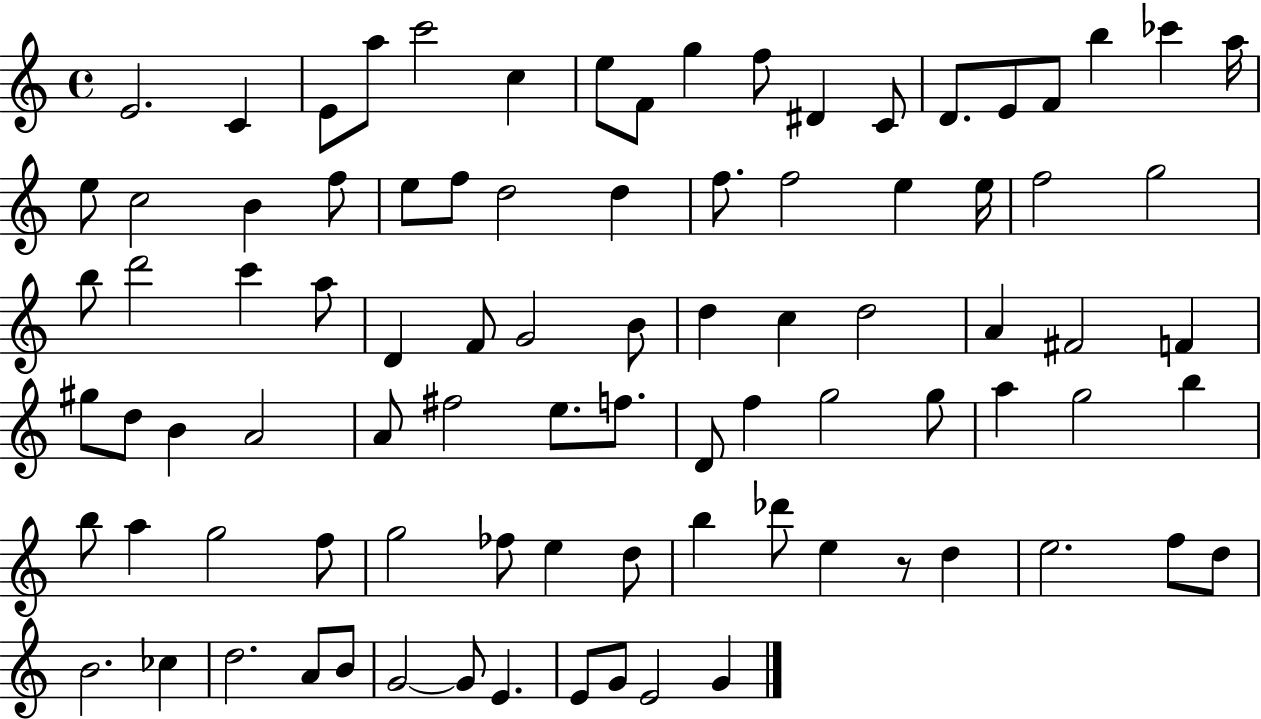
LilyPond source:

{
  \clef treble
  \time 4/4
  \defaultTimeSignature
  \key c \major
  e'2. c'4 | e'8 a''8 c'''2 c''4 | e''8 f'8 g''4 f''8 dis'4 c'8 | d'8. e'8 f'8 b''4 ces'''4 a''16 | \break e''8 c''2 b'4 f''8 | e''8 f''8 d''2 d''4 | f''8. f''2 e''4 e''16 | f''2 g''2 | \break b''8 d'''2 c'''4 a''8 | d'4 f'8 g'2 b'8 | d''4 c''4 d''2 | a'4 fis'2 f'4 | \break gis''8 d''8 b'4 a'2 | a'8 fis''2 e''8. f''8. | d'8 f''4 g''2 g''8 | a''4 g''2 b''4 | \break b''8 a''4 g''2 f''8 | g''2 fes''8 e''4 d''8 | b''4 des'''8 e''4 r8 d''4 | e''2. f''8 d''8 | \break b'2. ces''4 | d''2. a'8 b'8 | g'2~ g'8 e'4. | e'8 g'8 e'2 g'4 | \break \bar "|."
}